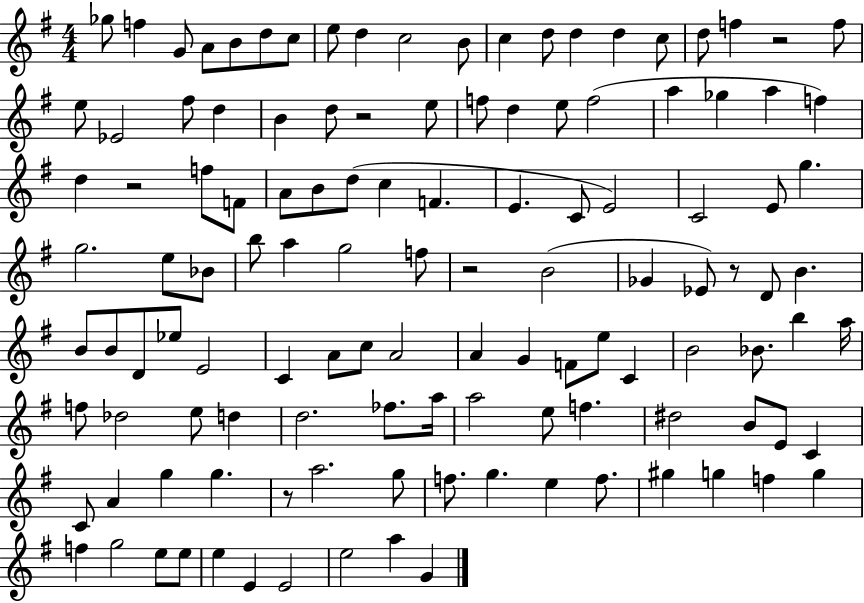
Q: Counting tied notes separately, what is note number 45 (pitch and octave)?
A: E4